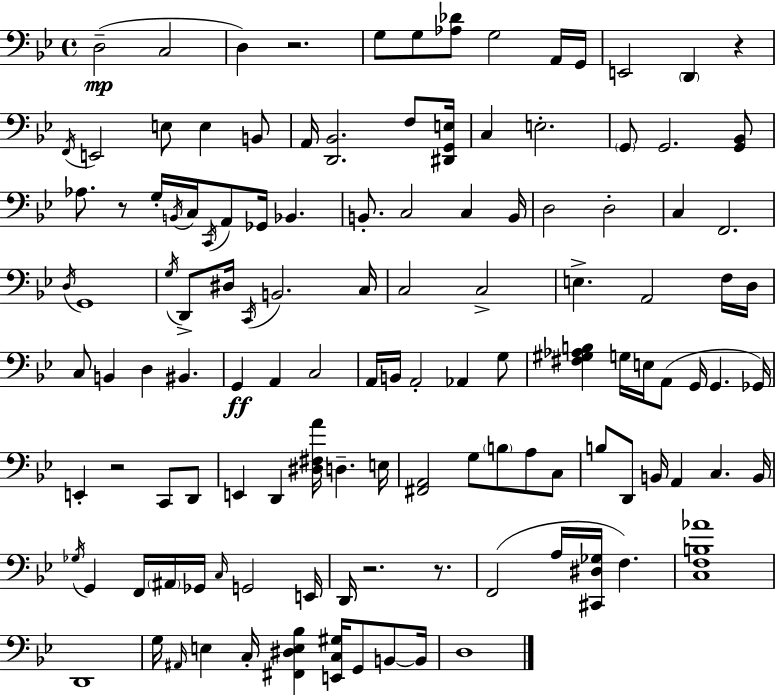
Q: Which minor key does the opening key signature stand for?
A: G minor